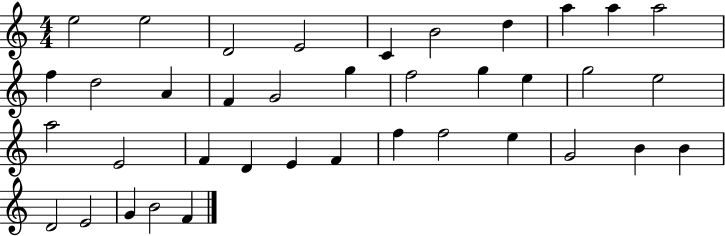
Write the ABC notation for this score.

X:1
T:
M:4/4
L:1/8
K:C
e4 e4 | D4 E4 | C2 B4 d2 | a2 a2 a4 |
f2 d4 A2 | F2 G4 g2 | f4 g2 e2 | g4 e4 |
a4 E4 | F2 D2 E2 F2 | f2 f4 e2 | G4 B2 B2 |
D4 E4 | G2 B4 F2 |]